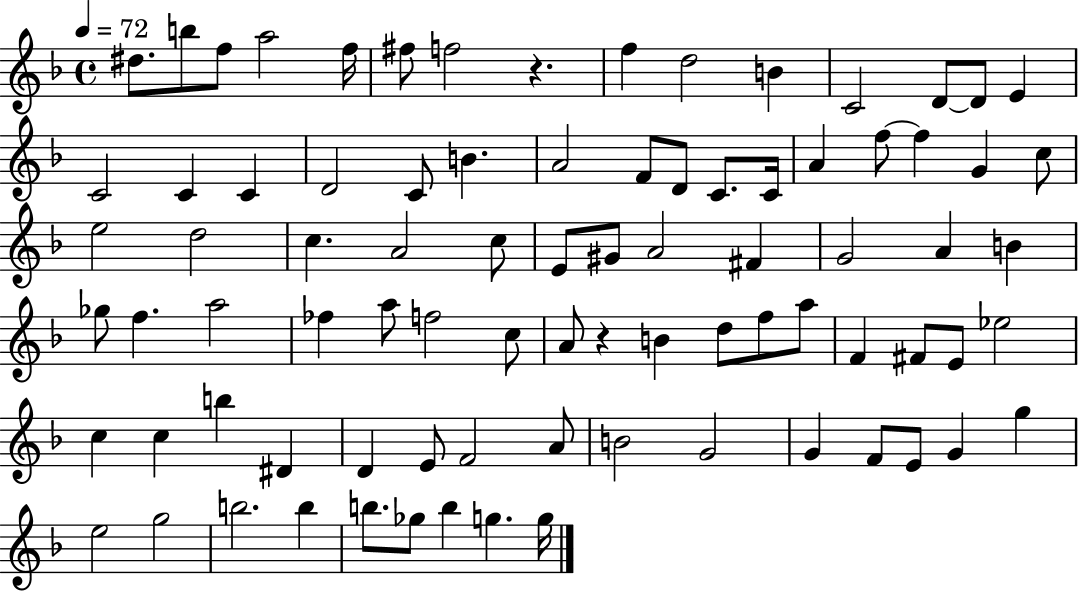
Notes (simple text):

D#5/e. B5/e F5/e A5/h F5/s F#5/e F5/h R/q. F5/q D5/h B4/q C4/h D4/e D4/e E4/q C4/h C4/q C4/q D4/h C4/e B4/q. A4/h F4/e D4/e C4/e. C4/s A4/q F5/e F5/q G4/q C5/e E5/h D5/h C5/q. A4/h C5/e E4/e G#4/e A4/h F#4/q G4/h A4/q B4/q Gb5/e F5/q. A5/h Fb5/q A5/e F5/h C5/e A4/e R/q B4/q D5/e F5/e A5/e F4/q F#4/e E4/e Eb5/h C5/q C5/q B5/q D#4/q D4/q E4/e F4/h A4/e B4/h G4/h G4/q F4/e E4/e G4/q G5/q E5/h G5/h B5/h. B5/q B5/e. Gb5/e B5/q G5/q. G5/s